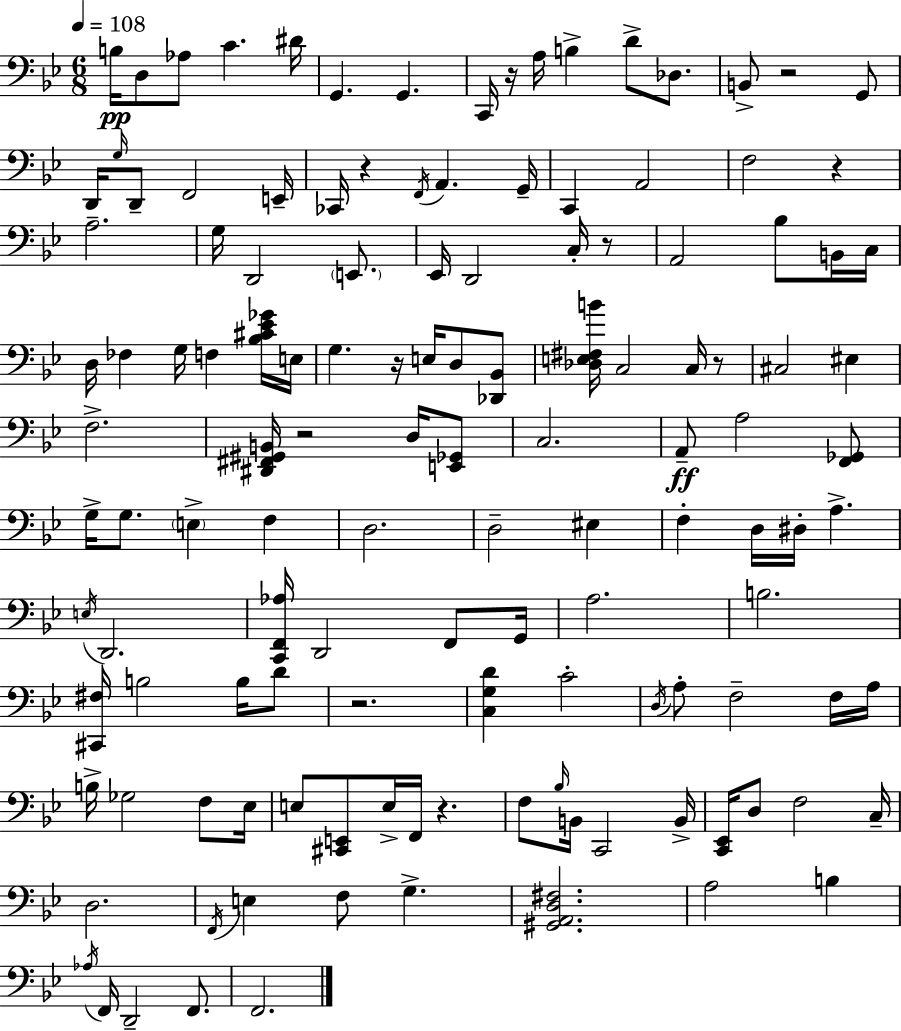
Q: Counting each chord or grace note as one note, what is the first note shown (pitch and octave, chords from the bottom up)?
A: B3